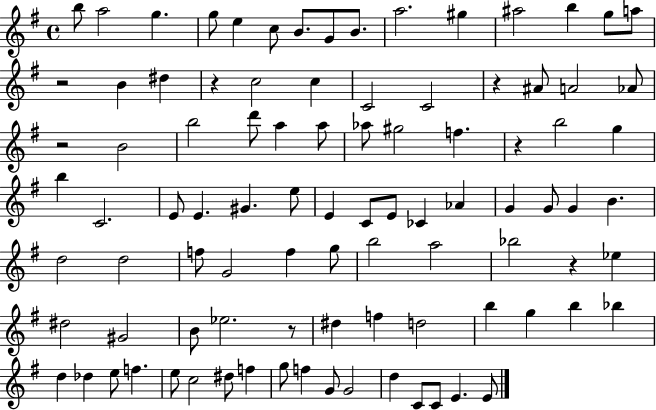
{
  \clef treble
  \time 4/4
  \defaultTimeSignature
  \key g \major
  b''8 a''2 g''4. | g''8 e''4 c''8 b'8. g'8 b'8. | a''2. gis''4 | ais''2 b''4 g''8 a''8 | \break r2 b'4 dis''4 | r4 c''2 c''4 | c'2 c'2 | r4 ais'8 a'2 aes'8 | \break r2 b'2 | b''2 d'''8 a''4 a''8 | aes''8 gis''2 f''4. | r4 b''2 g''4 | \break b''4 c'2. | e'8 e'4. gis'4. e''8 | e'4 c'8 e'8 ces'4 aes'4 | g'4 g'8 g'4 b'4. | \break d''2 d''2 | f''8 g'2 f''4 g''8 | b''2 a''2 | bes''2 r4 ees''4 | \break dis''2 gis'2 | b'8 ees''2. r8 | dis''4 f''4 d''2 | b''4 g''4 b''4 bes''4 | \break d''4 des''4 e''8 f''4. | e''8 c''2 dis''8 f''4 | g''8 f''4 g'8 g'2 | d''4 c'8 c'8 e'4. e'8 | \break \bar "|."
}